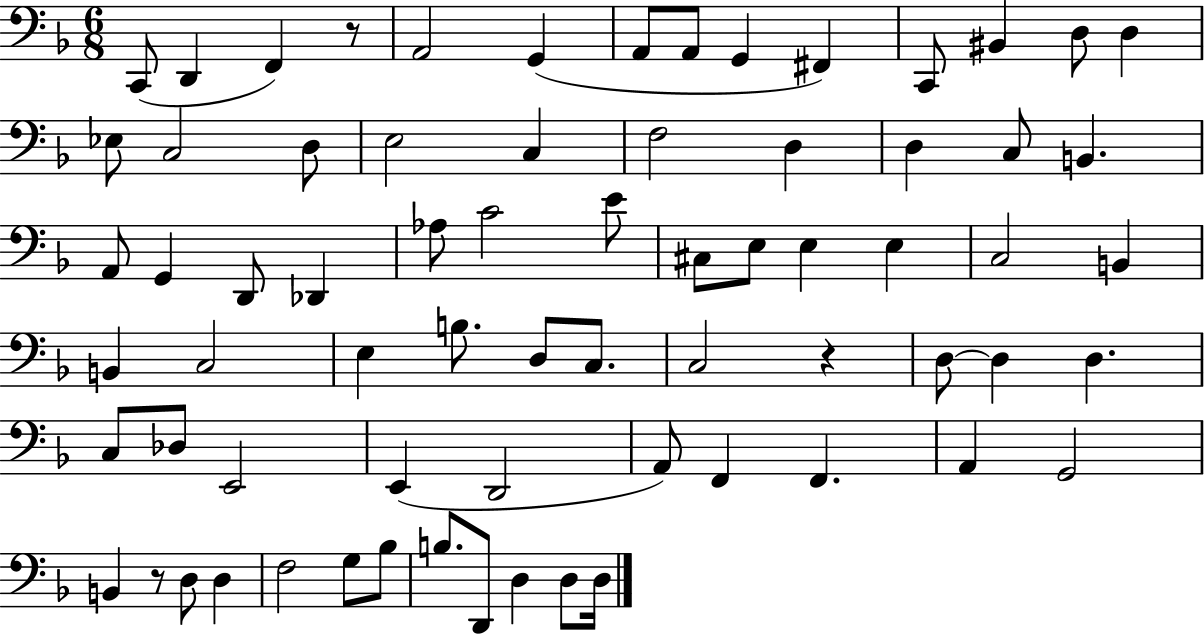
C2/e D2/q F2/q R/e A2/h G2/q A2/e A2/e G2/q F#2/q C2/e B#2/q D3/e D3/q Eb3/e C3/h D3/e E3/h C3/q F3/h D3/q D3/q C3/e B2/q. A2/e G2/q D2/e Db2/q Ab3/e C4/h E4/e C#3/e E3/e E3/q E3/q C3/h B2/q B2/q C3/h E3/q B3/e. D3/e C3/e. C3/h R/q D3/e D3/q D3/q. C3/e Db3/e E2/h E2/q D2/h A2/e F2/q F2/q. A2/q G2/h B2/q R/e D3/e D3/q F3/h G3/e Bb3/e B3/e. D2/e D3/q D3/e D3/s